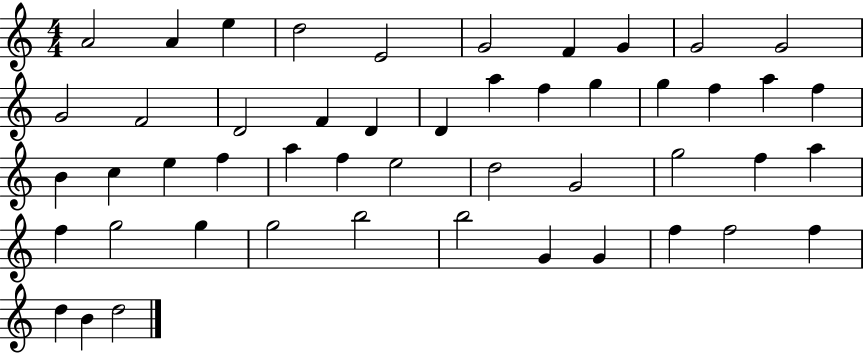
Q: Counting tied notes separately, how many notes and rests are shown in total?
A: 49